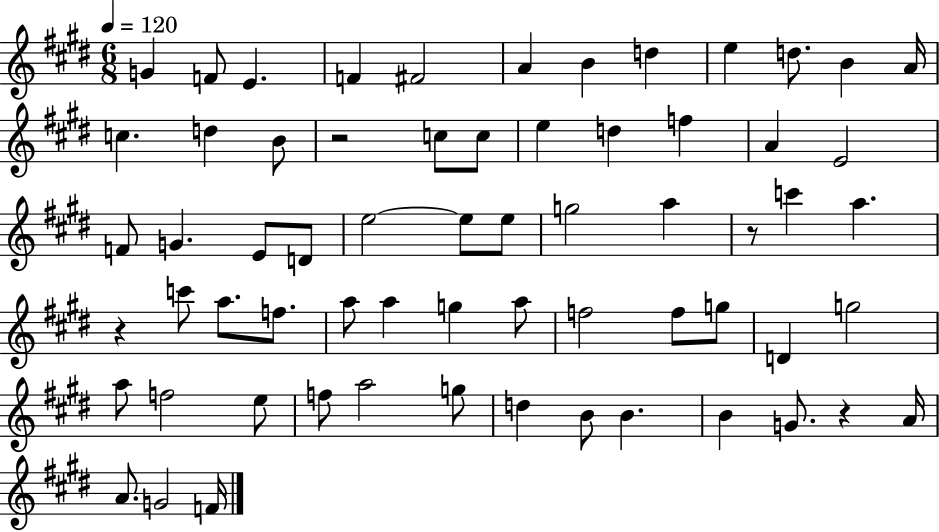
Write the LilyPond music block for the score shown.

{
  \clef treble
  \numericTimeSignature
  \time 6/8
  \key e \major
  \tempo 4 = 120
  g'4 f'8 e'4. | f'4 fis'2 | a'4 b'4 d''4 | e''4 d''8. b'4 a'16 | \break c''4. d''4 b'8 | r2 c''8 c''8 | e''4 d''4 f''4 | a'4 e'2 | \break f'8 g'4. e'8 d'8 | e''2~ e''8 e''8 | g''2 a''4 | r8 c'''4 a''4. | \break r4 c'''8 a''8. f''8. | a''8 a''4 g''4 a''8 | f''2 f''8 g''8 | d'4 g''2 | \break a''8 f''2 e''8 | f''8 a''2 g''8 | d''4 b'8 b'4. | b'4 g'8. r4 a'16 | \break a'8. g'2 f'16 | \bar "|."
}